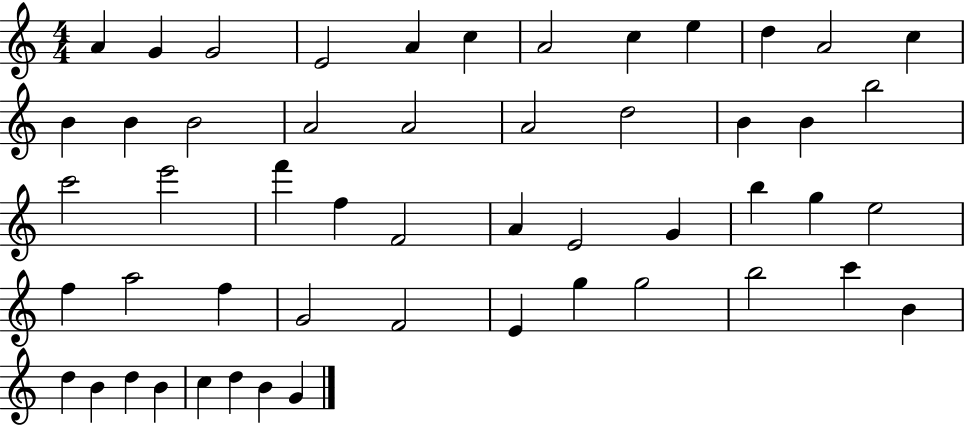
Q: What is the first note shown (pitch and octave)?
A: A4